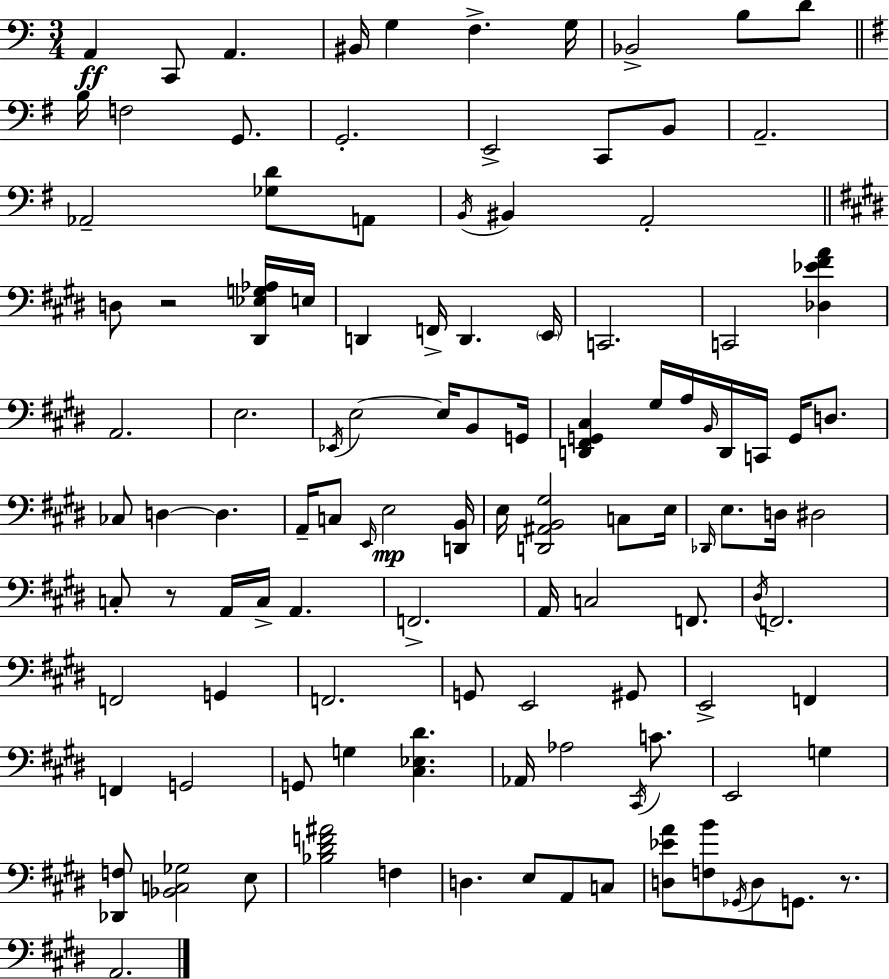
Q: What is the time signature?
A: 3/4